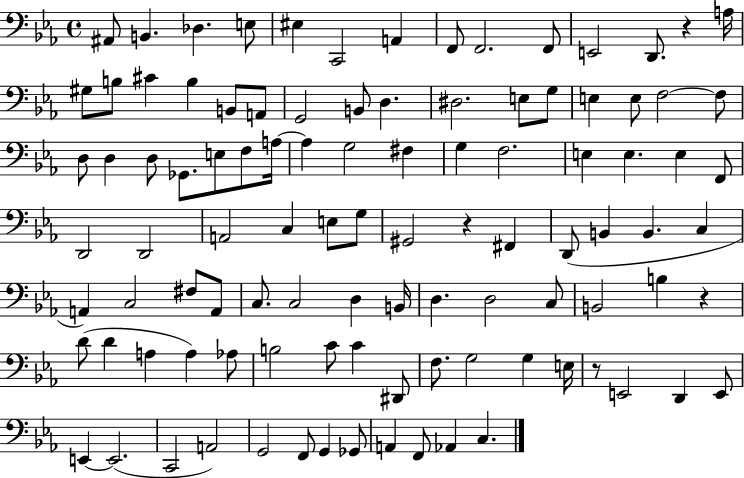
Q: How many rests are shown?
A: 4